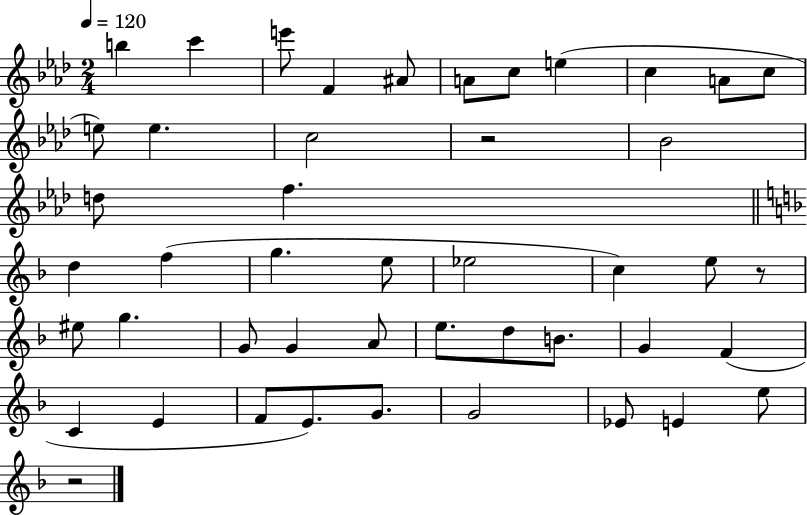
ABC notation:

X:1
T:
M:2/4
L:1/8
Q:1/4=120
K:Ab
=b2 c'2 | =e' F2 ^A | =A c (=e2 | c2 =A c |
=e) =e3 | c4 | z4 | B4 |
=d f3 ||
K:F
d2 (f2 | g3 e | _e4 | c2) e z |
^e g3 | G G2 A | e3/2 d =B3/2 | G2 (F2 |
C2 E2 | F E3/2) G3/2 | G4 | _E =E2 =e |
z4 |]